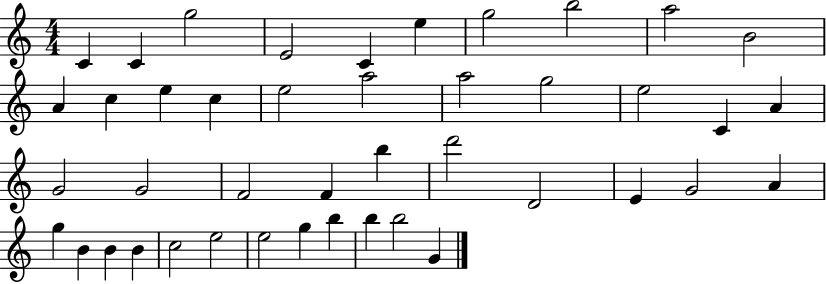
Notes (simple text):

C4/q C4/q G5/h E4/h C4/q E5/q G5/h B5/h A5/h B4/h A4/q C5/q E5/q C5/q E5/h A5/h A5/h G5/h E5/h C4/q A4/q G4/h G4/h F4/h F4/q B5/q D6/h D4/h E4/q G4/h A4/q G5/q B4/q B4/q B4/q C5/h E5/h E5/h G5/q B5/q B5/q B5/h G4/q